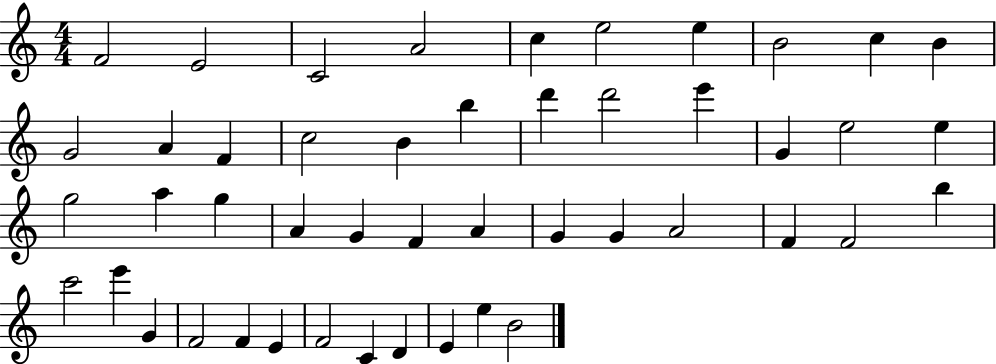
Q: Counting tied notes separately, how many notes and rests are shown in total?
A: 47